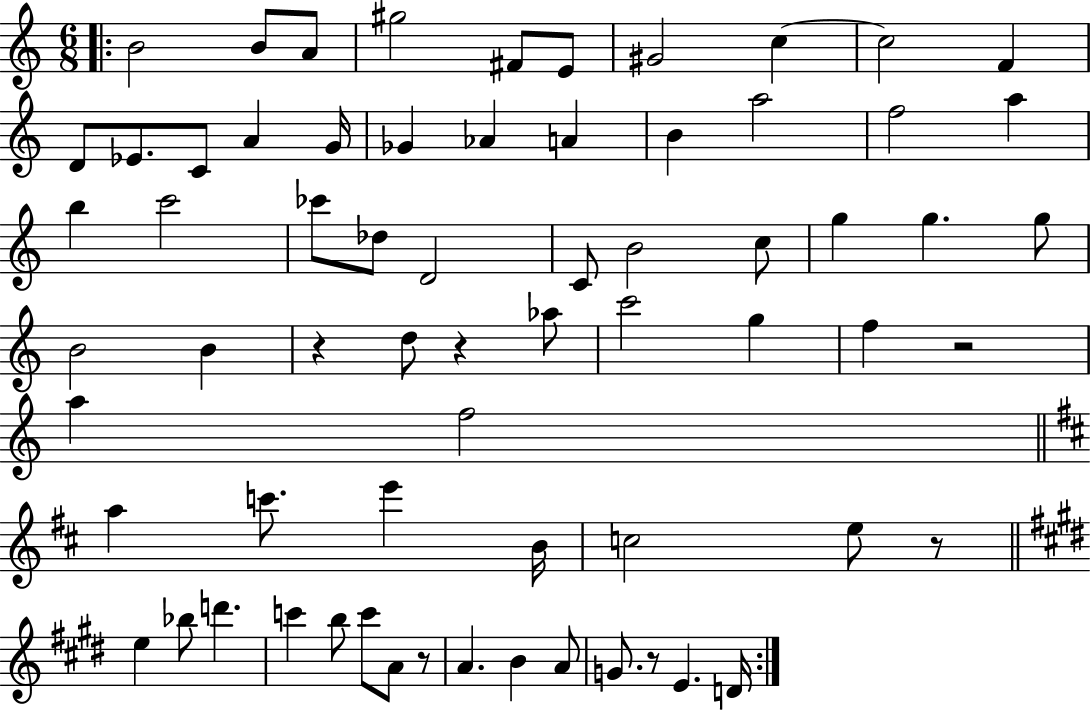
B4/h B4/e A4/e G#5/h F#4/e E4/e G#4/h C5/q C5/h F4/q D4/e Eb4/e. C4/e A4/q G4/s Gb4/q Ab4/q A4/q B4/q A5/h F5/h A5/q B5/q C6/h Cb6/e Db5/e D4/h C4/e B4/h C5/e G5/q G5/q. G5/e B4/h B4/q R/q D5/e R/q Ab5/e C6/h G5/q F5/q R/h A5/q F5/h A5/q C6/e. E6/q B4/s C5/h E5/e R/e E5/q Bb5/e D6/q. C6/q B5/e C6/e A4/e R/e A4/q. B4/q A4/e G4/e. R/e E4/q. D4/s